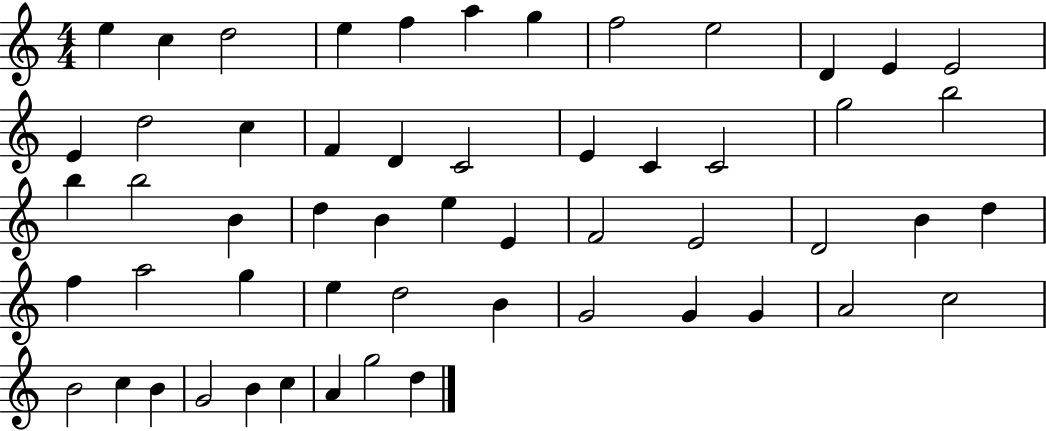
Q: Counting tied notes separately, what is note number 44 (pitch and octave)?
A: G4